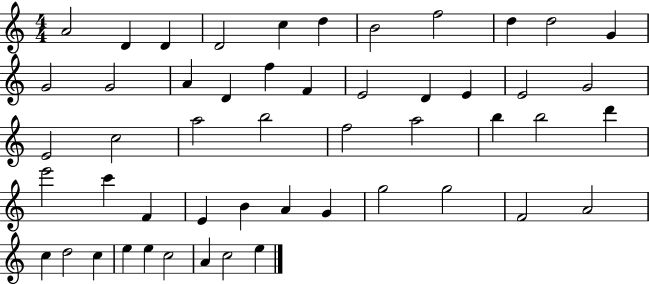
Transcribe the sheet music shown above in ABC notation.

X:1
T:
M:4/4
L:1/8
K:C
A4 D2 D2 | D4 c2 d2 | B4 f4 | d2 d4 G2 |
G4 G4 | A2 D2 f2 F2 | E4 D2 E2 | E4 G4 |
E4 c4 | a4 b4 | f4 a4 | b2 b4 d'2 |
e'4 c'2 F2 | E2 B2 A2 G2 | g4 g4 | F4 A4 |
c2 d4 c2 | e2 e2 c4 | A2 c4 e2 |]